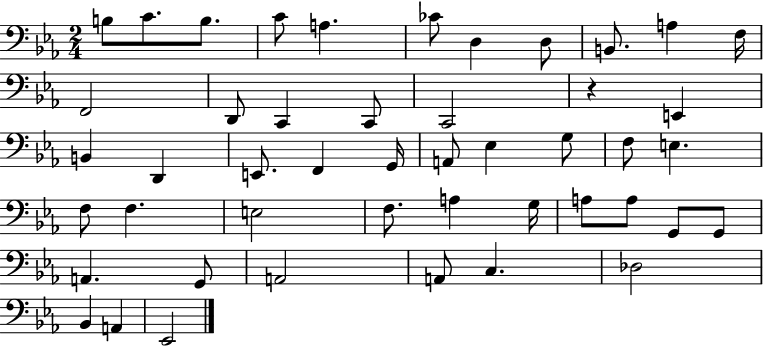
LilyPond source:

{
  \clef bass
  \numericTimeSignature
  \time 2/4
  \key ees \major
  b8 c'8. b8. | c'8 a4. | ces'8 d4 d8 | b,8. a4 f16 | \break f,2 | d,8 c,4 c,8 | c,2 | r4 e,4 | \break b,4 d,4 | e,8. f,4 g,16 | a,8 ees4 g8 | f8 e4. | \break f8 f4. | e2 | f8. a4 g16 | a8 a8 g,8 g,8 | \break a,4. g,8 | a,2 | a,8 c4. | des2 | \break bes,4 a,4 | ees,2 | \bar "|."
}